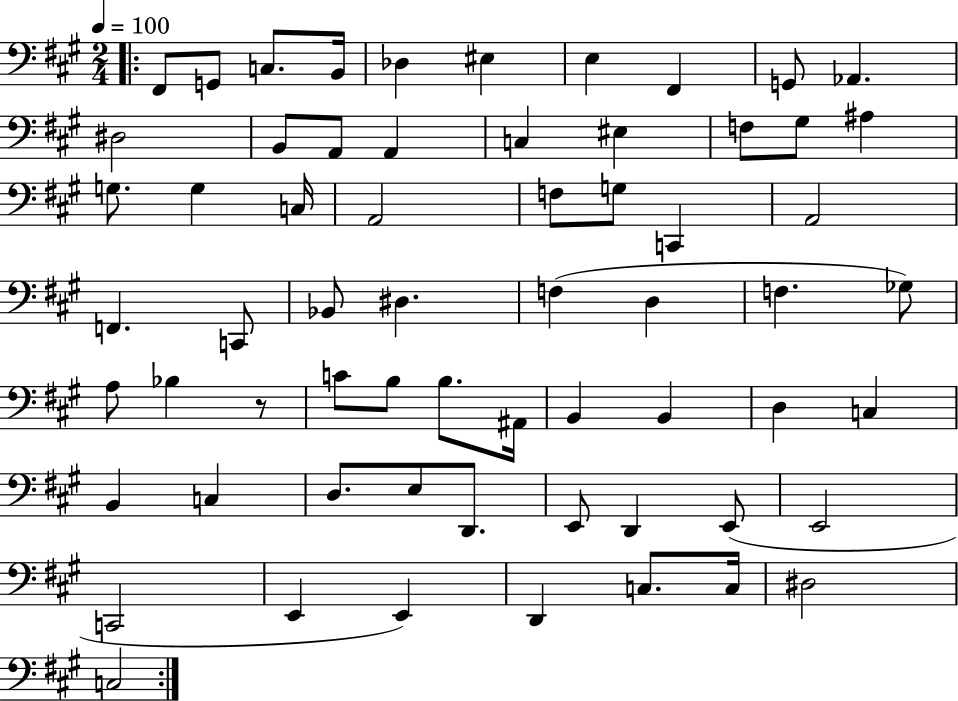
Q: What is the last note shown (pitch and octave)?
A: C3